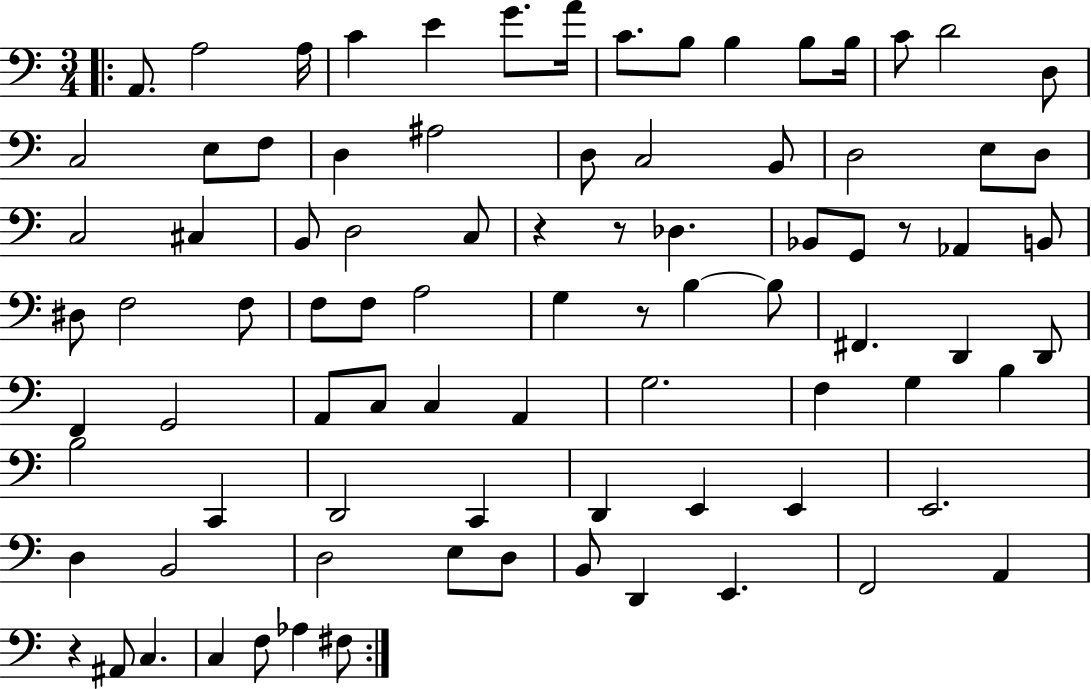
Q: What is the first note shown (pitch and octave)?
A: A2